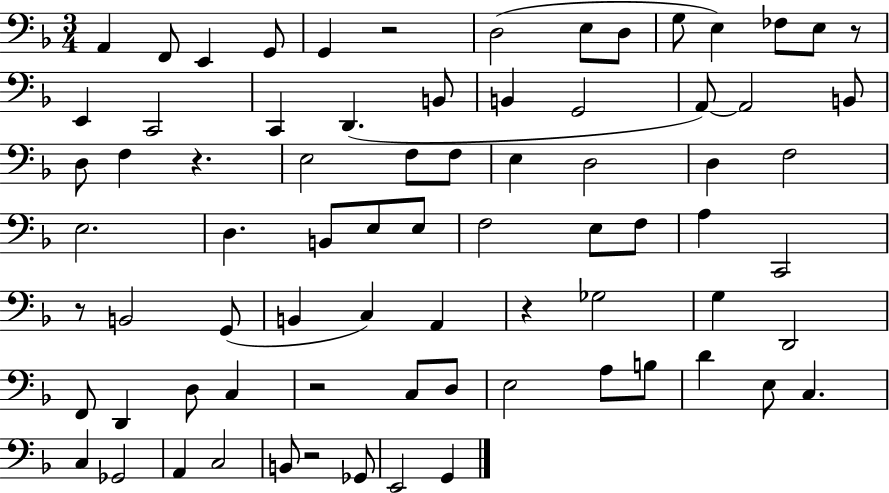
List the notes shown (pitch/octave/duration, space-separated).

A2/q F2/e E2/q G2/e G2/q R/h D3/h E3/e D3/e G3/e E3/q Fb3/e E3/e R/e E2/q C2/h C2/q D2/q. B2/e B2/q G2/h A2/e A2/h B2/e D3/e F3/q R/q. E3/h F3/e F3/e E3/q D3/h D3/q F3/h E3/h. D3/q. B2/e E3/e E3/e F3/h E3/e F3/e A3/q C2/h R/e B2/h G2/e B2/q C3/q A2/q R/q Gb3/h G3/q D2/h F2/e D2/q D3/e C3/q R/h C3/e D3/e E3/h A3/e B3/e D4/q E3/e C3/q. C3/q Gb2/h A2/q C3/h B2/e R/h Gb2/e E2/h G2/q